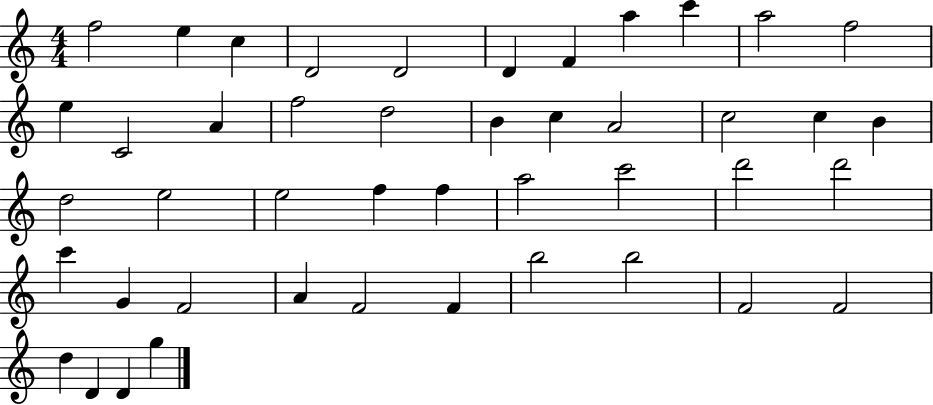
{
  \clef treble
  \numericTimeSignature
  \time 4/4
  \key c \major
  f''2 e''4 c''4 | d'2 d'2 | d'4 f'4 a''4 c'''4 | a''2 f''2 | \break e''4 c'2 a'4 | f''2 d''2 | b'4 c''4 a'2 | c''2 c''4 b'4 | \break d''2 e''2 | e''2 f''4 f''4 | a''2 c'''2 | d'''2 d'''2 | \break c'''4 g'4 f'2 | a'4 f'2 f'4 | b''2 b''2 | f'2 f'2 | \break d''4 d'4 d'4 g''4 | \bar "|."
}